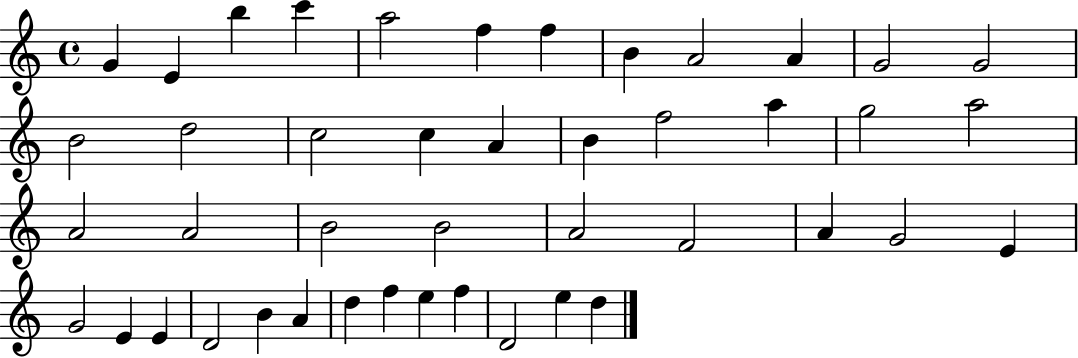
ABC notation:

X:1
T:
M:C
L:1/8
K:C
G2 E2 b2 c'2 | a4 f2 f2 | B2 A4 A2 | G4 G4 |
B4 d4 | c4 c2 A2 | B2 f4 a2 | g4 a4 |
A4 A4 | B4 B4 | A4 F4 | A2 G4 E2 |
G4 E2 E2 | D4 B2 A2 | d2 f2 e2 f2 | D4 e2 d2 |]